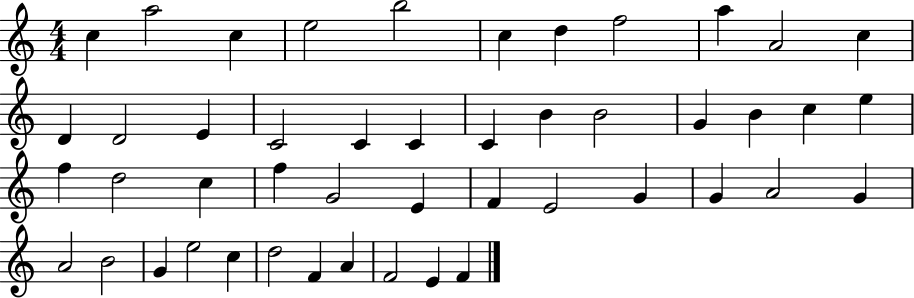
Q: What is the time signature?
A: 4/4